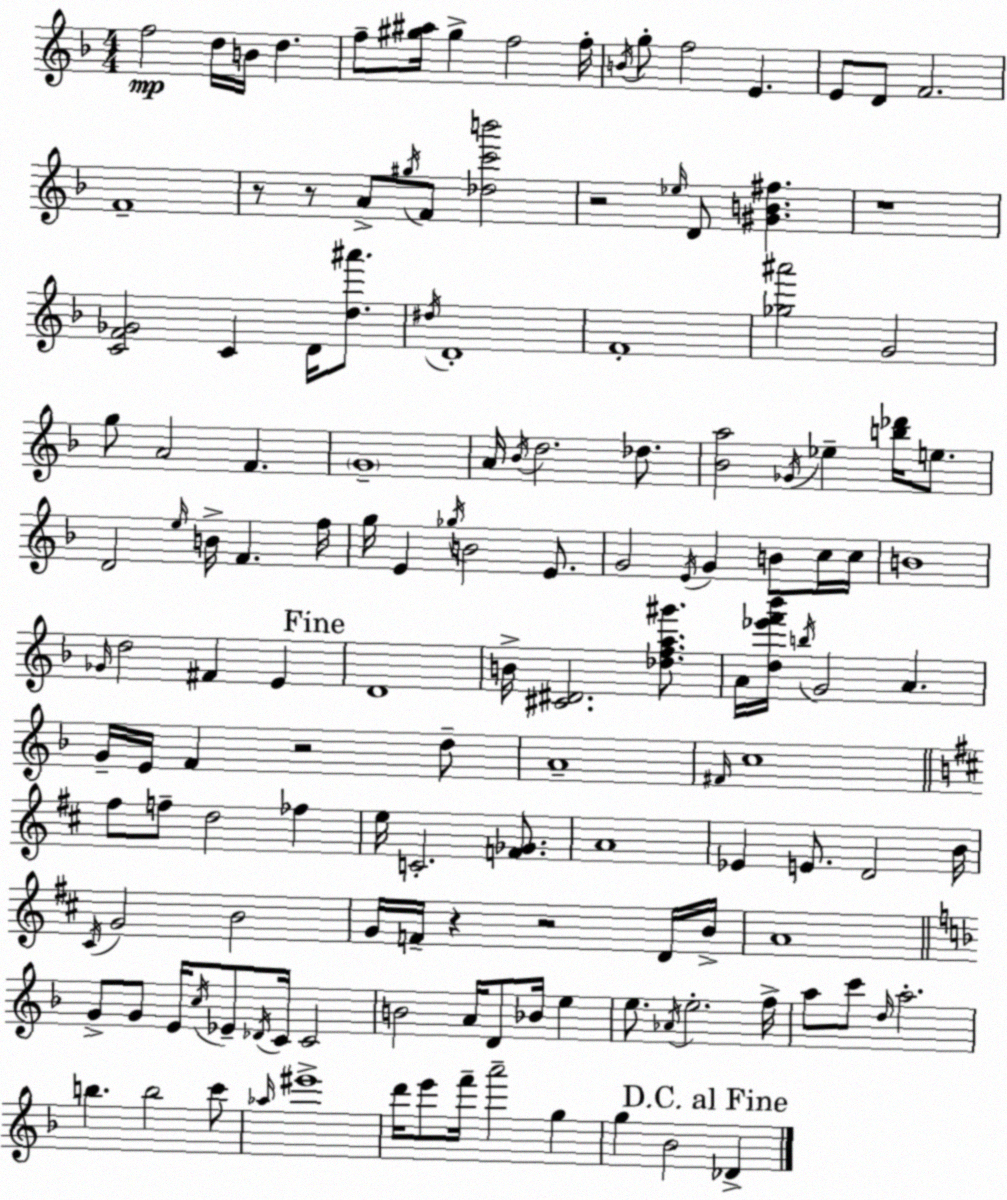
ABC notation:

X:1
T:
M:4/4
L:1/8
K:F
!mp!f4 d/2 =B/2 d3 | !tenuto!f [^g^a]/2 !accent!^g2 f4 .f/2 | {/=B/2} .g f4 E3 | E D F6 |
!tenuto!F8 | z z !accent!A {/^g/2} F [_dc'=b']4 | z4 {_e/2} D [^G=B^f]3 | z8 |
[CF_G]4 C2 D/2 [d^a']3/2 | {/^d/2} .=D8 | .F8 | [_g^a']4 =G4 |
g A4 F3 | !tenuto!G8 | A/2 {/B/2} d6 _d3/2 | [Ba]4 {/_G/2} !tenuto!_e2 [=b_d']/2 =e3/2 |
D4 {e/2} !accent!=B/2 F3 f/2 | g/2 E2 {/_g/2} =B4 E3/2 | G4 {/E/2} G2 =B c/2 c/2 | =B8 |
{_G/2} d4 ^F2 E2 "^Fine"| D8 | !accent!=B/2 [^C^D]6 [_dfa^g']3/2 | A/2 [d_e'f'b']/2 {/=b/2} G4 A3 |
!tenuto!G/2 E/2 F2 z4 !tenuto!d | !tenuto!A8 | {^F/2} c8 ||
K:D
f !tenuto!=f d4 _f2 | e/2 .=C6 [=F_G]3/2 | A8 | _E2 =E3/2 D4 B/2 |
{/C/2} G4 B4 | G/2 !tenuto!=F/2 z2 z4 D/2 !accent!B/2 | A8 ||
K:F
!accent!G G E/2 {/c/2} !tenuto!_E {/_D/2} C/2 C4 | =B4 A/2 D _B/2 e2 | e3/2 {/_A/2} .e6 !accent!f/2 | a c' {d/2} .a6 |
=b3 =b4 c' | {_a/2} !accent!^e'8 | d'/2 e' !tenuto!f'/2 !tenuto!a'4 g2 | g2 B4 !accent!_D2 "^D.C. al Fine"|]